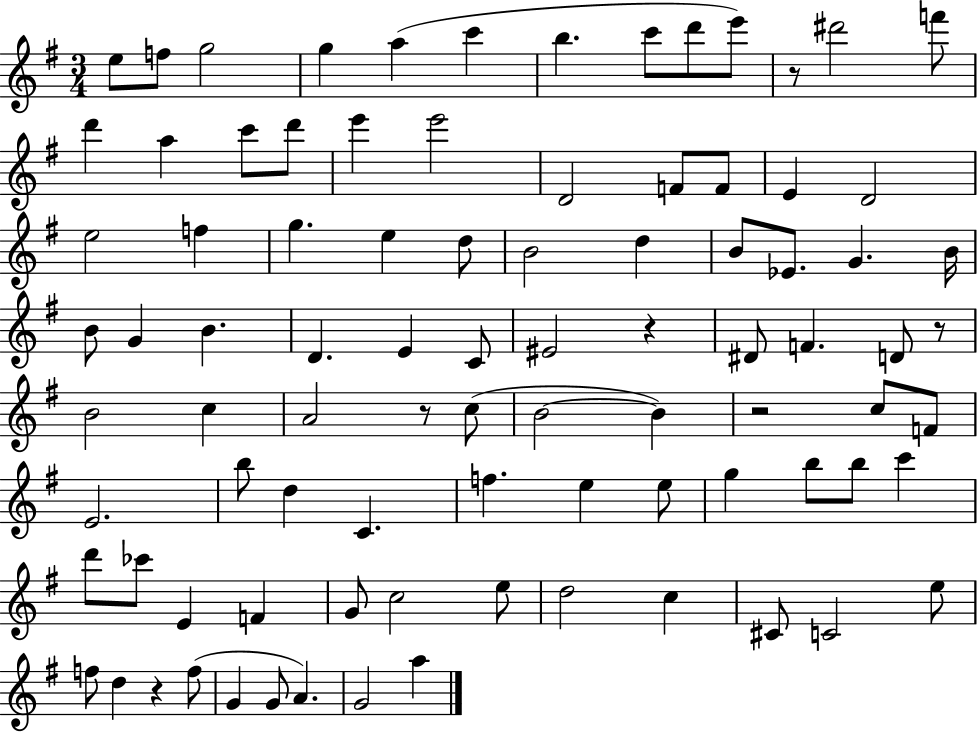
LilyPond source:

{
  \clef treble
  \numericTimeSignature
  \time 3/4
  \key g \major
  e''8 f''8 g''2 | g''4 a''4( c'''4 | b''4. c'''8 d'''8 e'''8) | r8 dis'''2 f'''8 | \break d'''4 a''4 c'''8 d'''8 | e'''4 e'''2 | d'2 f'8 f'8 | e'4 d'2 | \break e''2 f''4 | g''4. e''4 d''8 | b'2 d''4 | b'8 ees'8. g'4. b'16 | \break b'8 g'4 b'4. | d'4. e'4 c'8 | eis'2 r4 | dis'8 f'4. d'8 r8 | \break b'2 c''4 | a'2 r8 c''8( | b'2~ b'4) | r2 c''8 f'8 | \break e'2. | b''8 d''4 c'4. | f''4. e''4 e''8 | g''4 b''8 b''8 c'''4 | \break d'''8 ces'''8 e'4 f'4 | g'8 c''2 e''8 | d''2 c''4 | cis'8 c'2 e''8 | \break f''8 d''4 r4 f''8( | g'4 g'8 a'4.) | g'2 a''4 | \bar "|."
}